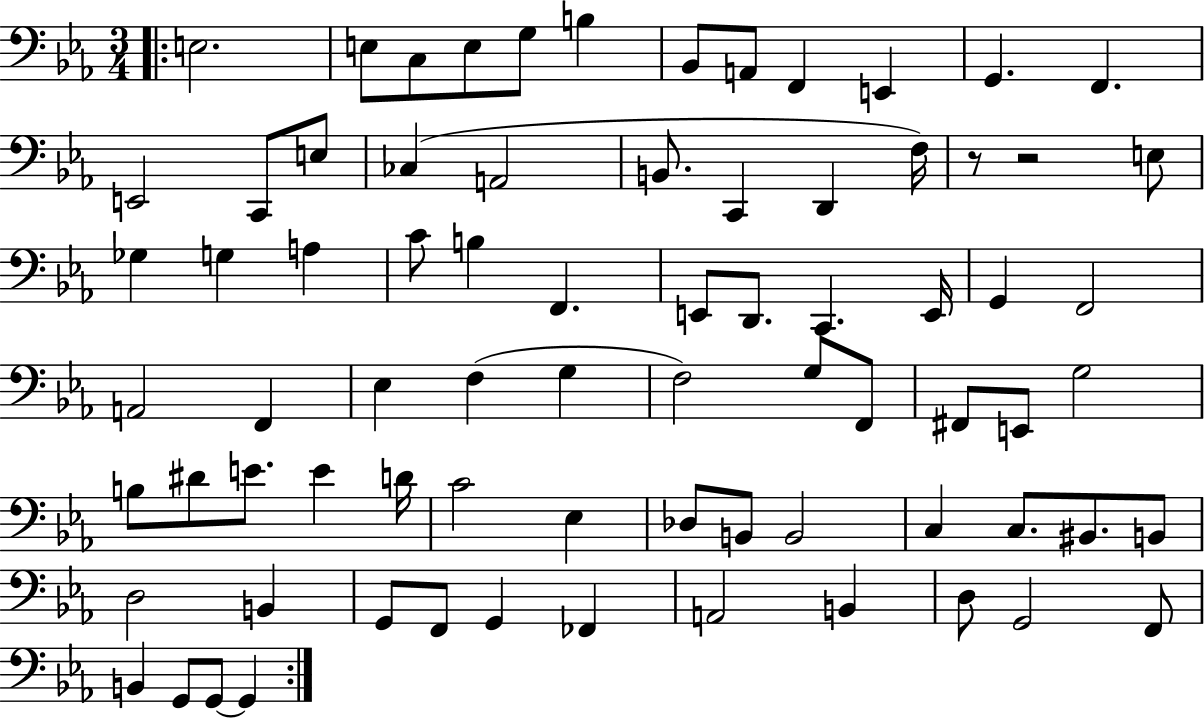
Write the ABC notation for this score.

X:1
T:
M:3/4
L:1/8
K:Eb clef=bass
|: =E,6 | =E, C, =E, G, =B,2 | B,, =A,, F,,2 =E,,2 | G,,3 F,,3 |
=E,,4 C,, =E, | (_C,2 =A,,4 | =B,,3/2 C,,2 D,,2 F,/2) | z z4 =E, |
_G,2 =G,2 =A,2 | C =B,2 F,,3 | =E,, D,,3/2 C,,3 =E,,/2 | G,,2 F,,4 |
=A,,4 F,,2 | E,2 (F,2 G,2 | F,4) G, F,, | ^F,, =E,, G,4 |
=B, ^D =E3/2 =E2 =D/2 | C4 E,2 | _D, =B,, =B,,4 | C,2 C,3/2 ^B,,3/2 =B,, |
D,4 =B,,2 | G,, F,, G,,2 _F,,2 | =A,,4 =B,,2 | D, G,,4 F,, |
=B,,2 G,, G,,- G,,2 :|